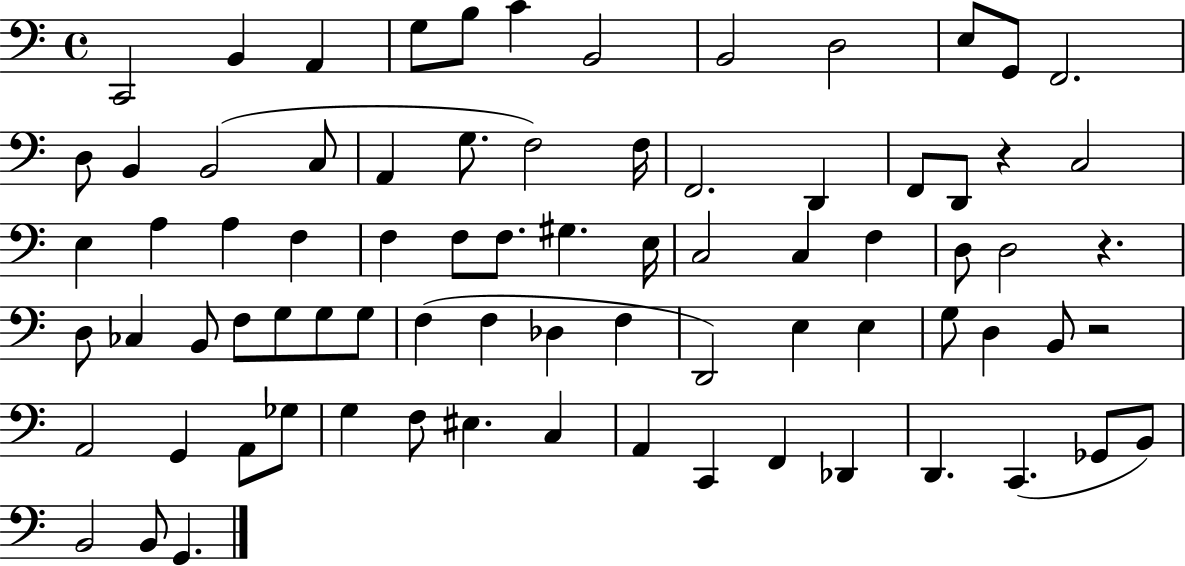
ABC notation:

X:1
T:
M:C
L:1/8
K:C clef=bass
C,,4 B,,2 A,,2 | G, B, C2 B,,4 | B,,4 D,4 | E, G,, F,,6 |
D, B,,2 (B,,4 C, | A,,2 G,3/2 F,4) F,/2 | F,,6 D,,2 | F,, D,, z2 C,4 |
E,2 A,2 A,2 F,2 | F,2 F, F,3/2 ^G,3 E,/2 | C,4 C,2 F,2 | D, D,4 z3 |
D, _C,2 B,, F, G, G, G, | (F,2 F,2 _D,2 F,2 | D,,4) E,2 E,2 | G, D,2 B,, z4 |
A,,4 G,,2 A,, _G, | G,2 F, ^E,3 C,2 | A,,2 C,,2 F,,2 _D,,2 | D,,3 (C,,3 _G,, B,,) |
B,,4 B,, G,,3 |]